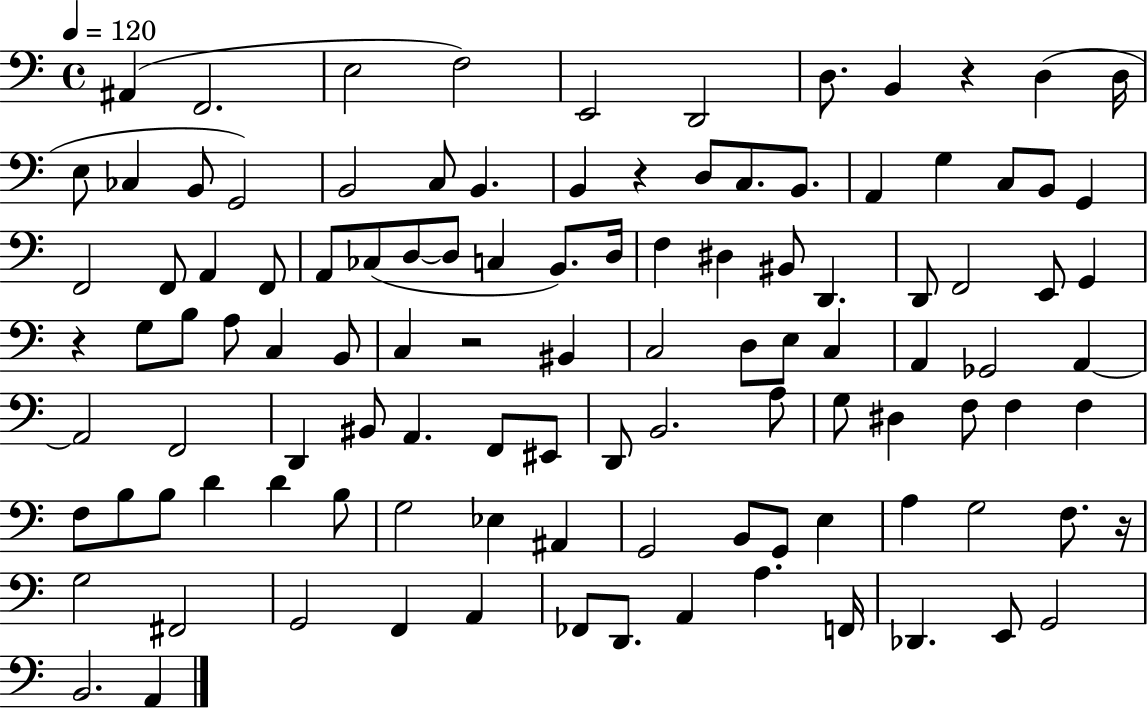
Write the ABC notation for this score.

X:1
T:
M:C
L:1/8
Q:1/4=120
K:C clef=bass
(^A,,2 F,,6 | E,4 F,4) | E,,4 D,,4 | D,3/2 B,,2 z2 (D,2 D,/2 |
E, _C,2 B,, G,,4) | B,,4 C, B,,3 | B,,2 z2 D, C,3/2 B,,3/2 | A,,2 G,2 C, B,, G,,2 |
F,,4 F,, A,,2 F,, | A,, (_C, D,- D, =C,2 B,,3/2) D,/2 | F,2 ^D,2 ^B,, =D,,3 | D,, F,,4 E,, G,,2 |
z2 G, B, A, C,2 B,, | C,2 z4 ^B,,2 | C,4 D, E, C,2 | A,,2 _G,,4 A,,2- |
A,,4 F,,4 | D,,2 ^B,, A,,3 F,, ^E,, | D,, B,,6 A, | G, ^D,2 F, F,2 F,2 |
F, B, B, D2 D2 B, | G,4 _E,2 ^A,,2 | G,,4 B,, G,, E,2 | A,2 G,4 F,3/2 z/2 |
G,4 ^F,,4 | G,,4 F,,2 A,,2 | _F,, D,,3/2 A,,2 A,3 =F,,/2 | _D,,3 E,, G,,4 |
B,,6 A,,2 |]